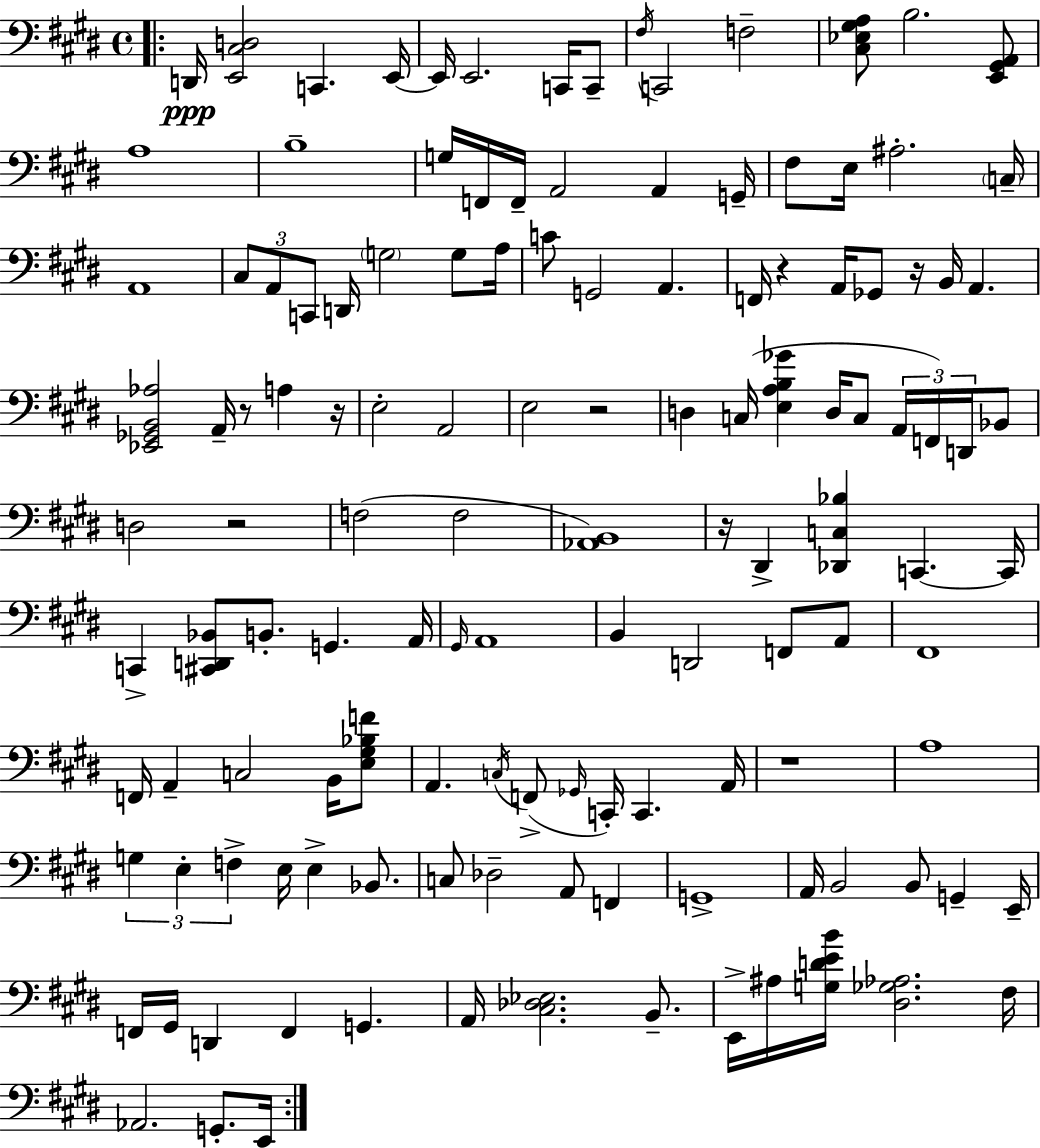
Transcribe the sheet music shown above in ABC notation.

X:1
T:
M:C
L:1/8
K:E clef=bass
|: !ppp!=D,,/2 [E,,C,=D,]4 =C,,3 E,,/2- | E,,/2 E,,6 =C,,/2 !tenuto!=C,, | {/F,/2} =C,,4 !tenuto!=F,4 | [C,_E,G,A,] B,6 [=E,,G,,A,,] |
A,8 | !tenuto!B,8 | =G,/2 =F,,/2 !tenuto!=F,,/2 A,,4 A,,2 !tenuto!=G,,/2 | F, E,/2 .^A,6 !tenuto!=C,/2 |
A,,8 | (3C, A,, =C,, =D,,/2 =G,4 =G, A,/2 | =C =G,,4 A,,3 | =F,,/2 z2 A,,/2 _G,, z/2 B,,/2 A,,3 |
[_E,,_G,,B,,_A,]4 !tenuto!=A,,/2 z =A,2 z/2 | .E,4 A,,4 | E,4 z4 | =D,2 (=C,/2 [E,A,B,_G]2 =D,/2 =C, (3A,,/2 =F,,/2) =D,,/2 _B,, |
=D,4 z4 | (=F,4 =F,4 | [_A,,B,,]8) | z/2 !accent!D,,2 [_D,,=C,_B,]2 =C,,3- =C,,/2 |
!accent!=C,,2 [^C,,=D,,_B,,] .=B,,3/2 =G,,3 A,,/2 | {G,,/2} A,,8 | B,,2 =D,,4 =F,, A,, | F,,8 |
=F,,/2 !tenuto!A,,2 =C,4 B,,/2 [E,G,_B,=F] | A,,3 {/=C,/2} (!accent!=F,, {_G,,/2} .=C,,/2) =C,,3 A,,/2 | z8 | A,8 |
(3=G,2 .E,2 !accent!=F,2 E,/2 !accent!E,2 _B,,3/2 | =C, !tenuto!_D,4 A,, =F,,2 | !accent!=G,,8 | A,,/2 B,,4 B,, !tenuto!=G,,2 !tenuto!E,,/2 |
=F,,/2 G,,/2 =D,,2 =F,,2 =G,,3 | A,,/2 [C,_D,_E,]6 !tenuto!B,,3/2 | !accent!E,,/2 ^A,/2 [=G,=DEB]/2 [^D,_G,_A,]6 F,/2 | _A,,6 .=G,,3/2 E,,/2 :|